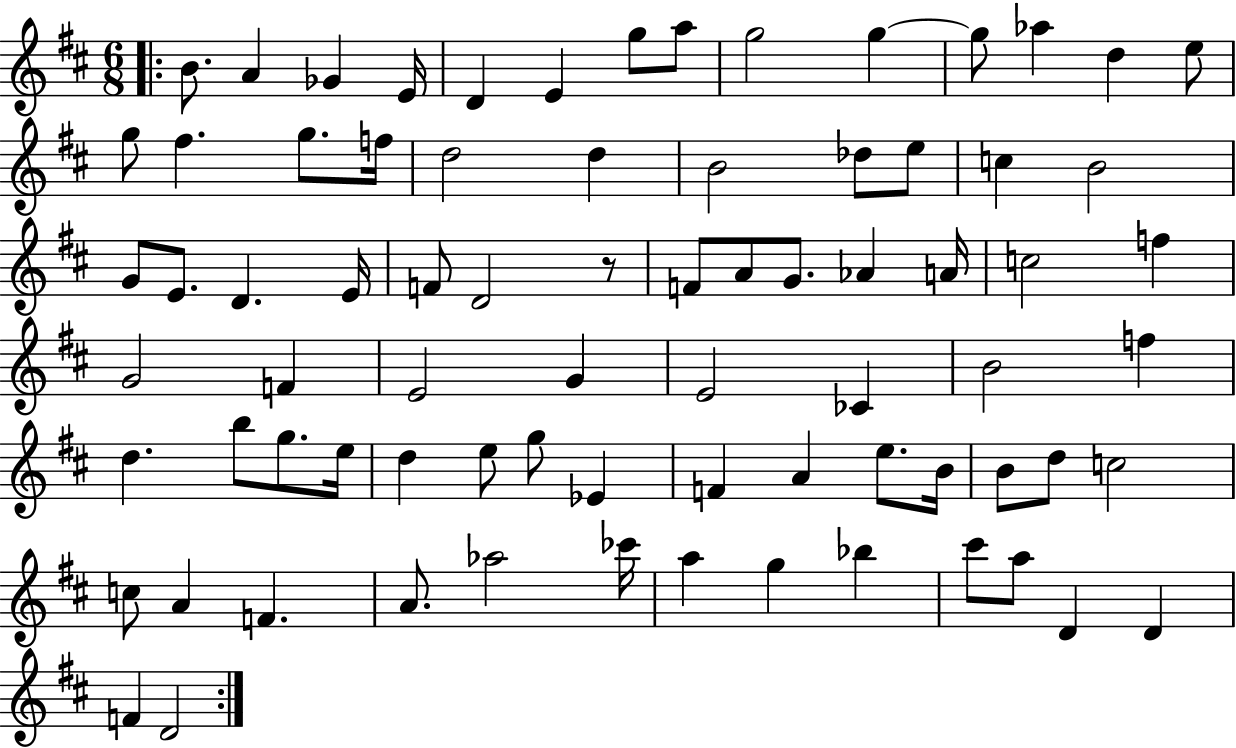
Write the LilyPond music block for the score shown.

{
  \clef treble
  \numericTimeSignature
  \time 6/8
  \key d \major
  \repeat volta 2 { \bar ".|:" b'8. a'4 ges'4 e'16 | d'4 e'4 g''8 a''8 | g''2 g''4~ | g''8 aes''4 d''4 e''8 | \break g''8 fis''4. g''8. f''16 | d''2 d''4 | b'2 des''8 e''8 | c''4 b'2 | \break g'8 e'8. d'4. e'16 | f'8 d'2 r8 | f'8 a'8 g'8. aes'4 a'16 | c''2 f''4 | \break g'2 f'4 | e'2 g'4 | e'2 ces'4 | b'2 f''4 | \break d''4. b''8 g''8. e''16 | d''4 e''8 g''8 ees'4 | f'4 a'4 e''8. b'16 | b'8 d''8 c''2 | \break c''8 a'4 f'4. | a'8. aes''2 ces'''16 | a''4 g''4 bes''4 | cis'''8 a''8 d'4 d'4 | \break f'4 d'2 | }
}